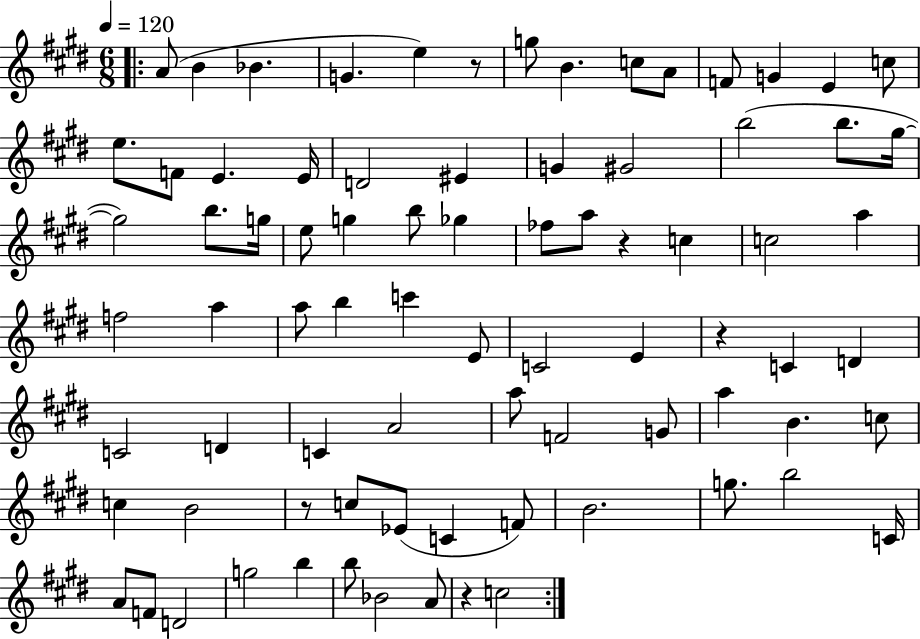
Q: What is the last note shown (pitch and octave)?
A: C5